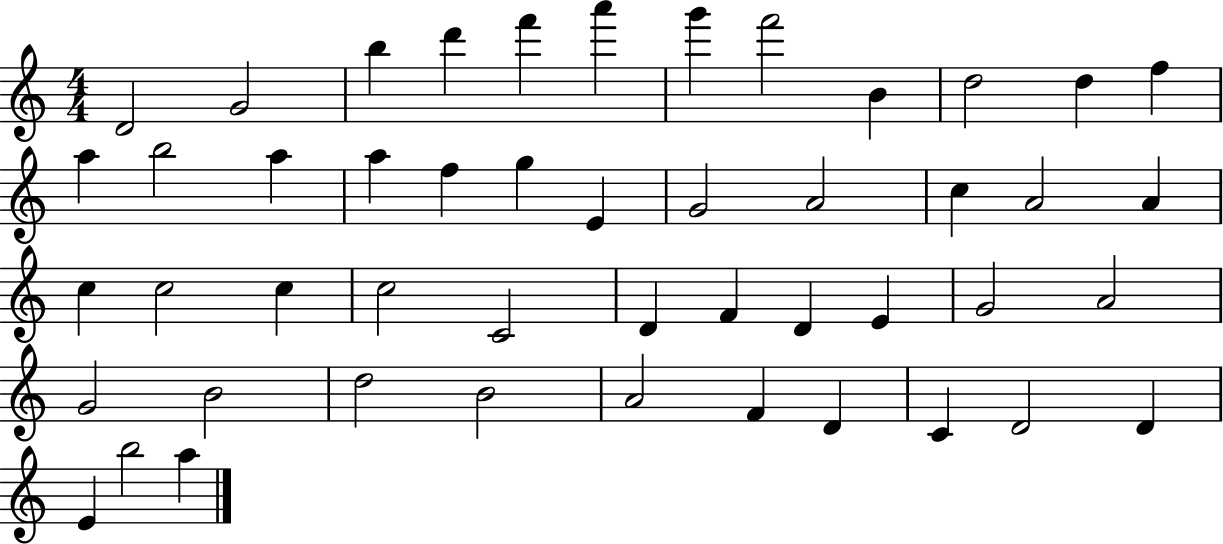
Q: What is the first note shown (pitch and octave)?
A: D4